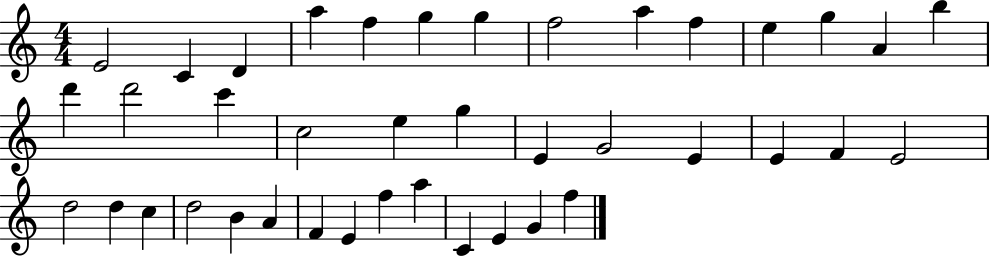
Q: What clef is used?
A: treble